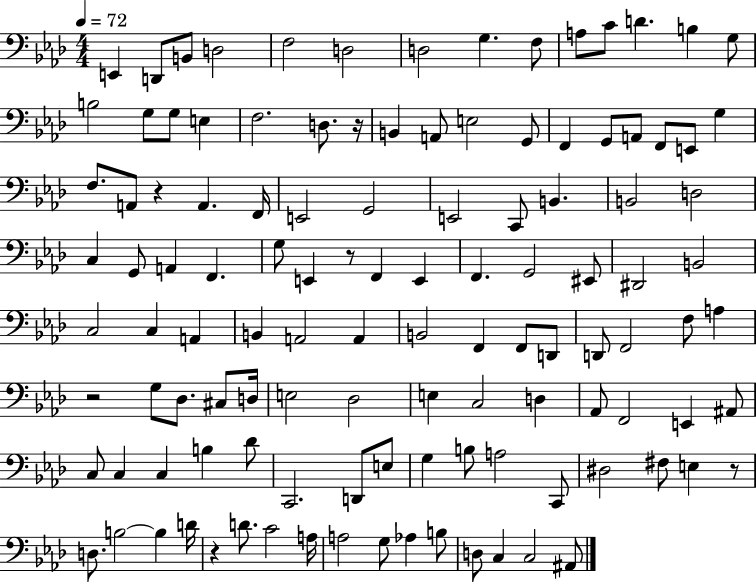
{
  \clef bass
  \numericTimeSignature
  \time 4/4
  \key aes \major
  \tempo 4 = 72
  e,4 d,8 b,8 d2 | f2 d2 | d2 g4. f8 | a8 c'8 d'4. b4 g8 | \break b2 g8 g8 e4 | f2. d8. r16 | b,4 a,8 e2 g,8 | f,4 g,8 a,8 f,8 e,8 g4 | \break f8. a,8 r4 a,4. f,16 | e,2 g,2 | e,2 c,8 b,4. | b,2 d2 | \break c4 g,8 a,4 f,4. | g8 e,4 r8 f,4 e,4 | f,4. g,2 eis,8 | dis,2 b,2 | \break c2 c4 a,4 | b,4 a,2 a,4 | b,2 f,4 f,8 d,8 | d,8 f,2 f8 a4 | \break r2 g8 des8. cis8 d16 | e2 des2 | e4 c2 d4 | aes,8 f,2 e,4 ais,8 | \break c8 c4 c4 b4 des'8 | c,2. d,8 e8 | g4 b8 a2 c,8 | dis2 fis8 e4 r8 | \break d8. b2~ b4 d'16 | r4 d'8. c'2 a16 | a2 g8 aes4 b8 | d8 c4 c2 ais,8 | \break \bar "|."
}